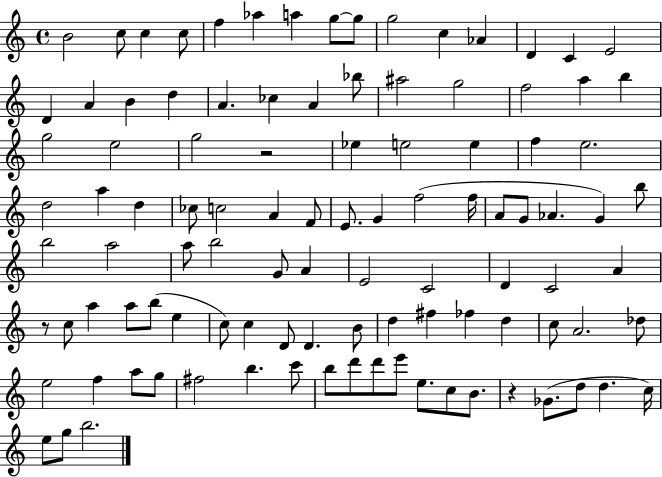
B4/h C5/e C5/q C5/e F5/q Ab5/q A5/q G5/e G5/e G5/h C5/q Ab4/q D4/q C4/q E4/h D4/q A4/q B4/q D5/q A4/q. Cb5/q A4/q Bb5/e A#5/h G5/h F5/h A5/q B5/q G5/h E5/h G5/h R/h Eb5/q E5/h E5/q F5/q E5/h. D5/h A5/q D5/q Cb5/e C5/h A4/q F4/e E4/e. G4/q F5/h F5/s A4/e G4/e Ab4/q. G4/q B5/e B5/h A5/h A5/e B5/h G4/e A4/q E4/h C4/h D4/q C4/h A4/q R/e C5/e A5/q A5/e B5/e E5/q C5/e C5/q D4/e D4/q. B4/e D5/q F#5/q Fb5/q D5/q C5/e A4/h. Db5/e E5/h F5/q A5/e G5/e F#5/h B5/q. C6/e B5/e D6/e D6/e E6/e E5/e. C5/e B4/e. R/q Gb4/e. D5/e D5/q. C5/s E5/e G5/e B5/h.